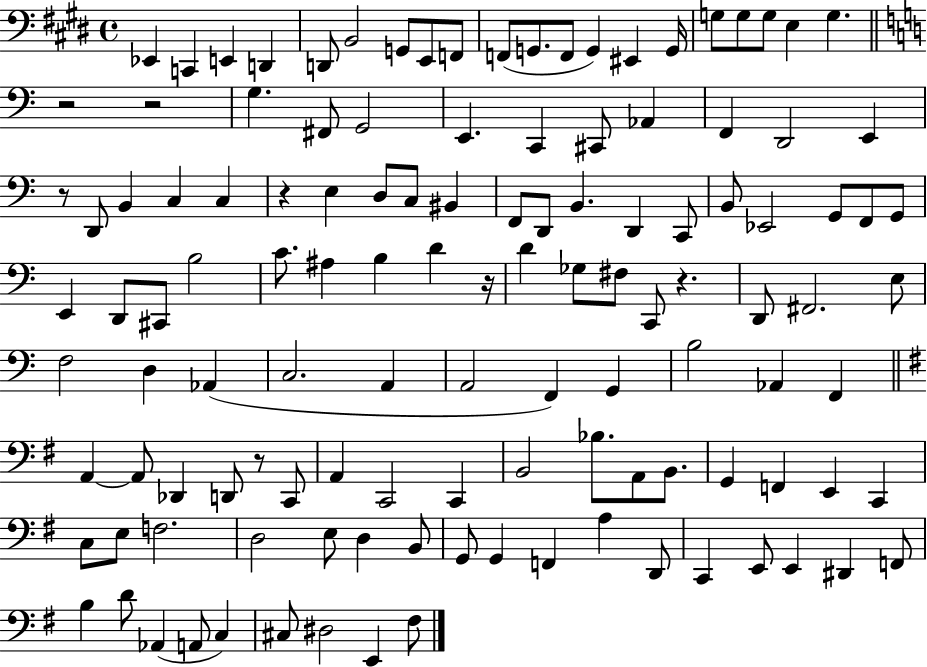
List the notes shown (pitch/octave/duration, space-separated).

Eb2/q C2/q E2/q D2/q D2/e B2/h G2/e E2/e F2/e F2/e G2/e. F2/e G2/q E#2/q G2/s G3/e G3/e G3/e E3/q G3/q. R/h R/h G3/q. F#2/e G2/h E2/q. C2/q C#2/e Ab2/q F2/q D2/h E2/q R/e D2/e B2/q C3/q C3/q R/q E3/q D3/e C3/e B#2/q F2/e D2/e B2/q. D2/q C2/e B2/e Eb2/h G2/e F2/e G2/e E2/q D2/e C#2/e B3/h C4/e. A#3/q B3/q D4/q R/s D4/q Gb3/e F#3/e C2/e R/q. D2/e F#2/h. E3/e F3/h D3/q Ab2/q C3/h. A2/q A2/h F2/q G2/q B3/h Ab2/q F2/q A2/q A2/e Db2/q D2/e R/e C2/e A2/q C2/h C2/q B2/h Bb3/e. A2/e B2/e. G2/q F2/q E2/q C2/q C3/e E3/e F3/h. D3/h E3/e D3/q B2/e G2/e G2/q F2/q A3/q D2/e C2/q E2/e E2/q D#2/q F2/e B3/q D4/e Ab2/q A2/e C3/q C#3/e D#3/h E2/q F#3/e